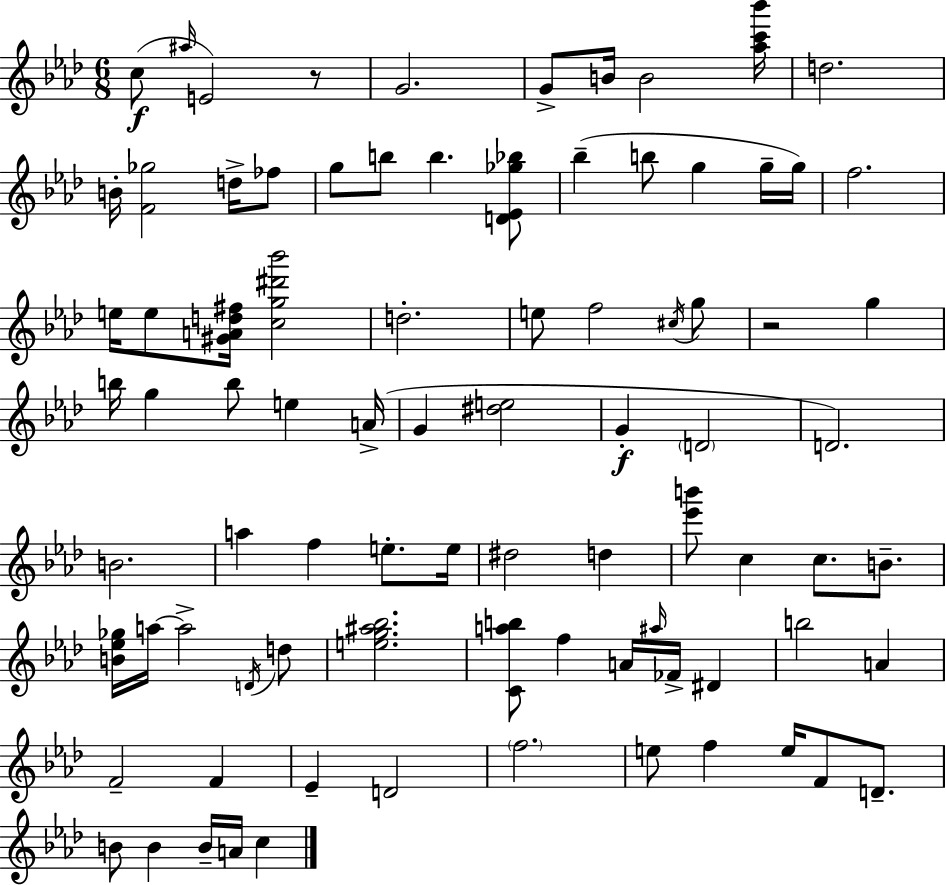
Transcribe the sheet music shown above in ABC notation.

X:1
T:
M:6/8
L:1/8
K:Fm
(!f!c {^a/2} =E4) z | G6 | !accent!G =B/2 =B4 [ac'_b']/2 | =d6 |
.=B/2 [F_g]4 !accent!=d/2 _f | g =b =b3 [=DE_g_b] | (!tenuto!b2 =b g2 !tenuto!g/2 g/2) | f6 |
=e/2 =e [^G=A=d^f]/2 [c=g^d'b']4 | .=d6 | =e f4 {/^c/2} g | z4 g2 |
=b/2 g2 =b =e2 (!accent!=A/2 | G2 [^d=e]4 | !f!.G2 =D4 | =D6) |
=B6 | =a2 f2 .=e3/2 =e/2 | ^d4 =d2 | [e'=b'] c2 c3/2 !tenuto!=B3/2 |
[=Be_g]/2 =a/2- !accent!=a4 {/=D/2} =d | [=eg^ab]6 | [C=a=b] f2 =A/2 {^a/2} !accent!_F/2 ^D2 | =b4 =A2 |
!tenuto!F4 F2 | !tenuto!E2 =D4 | f6 | =e f2 =e/2 F !tenuto!=D3/2 |
=B =B2 !tenuto!=B/2 =A/2 c2 |]